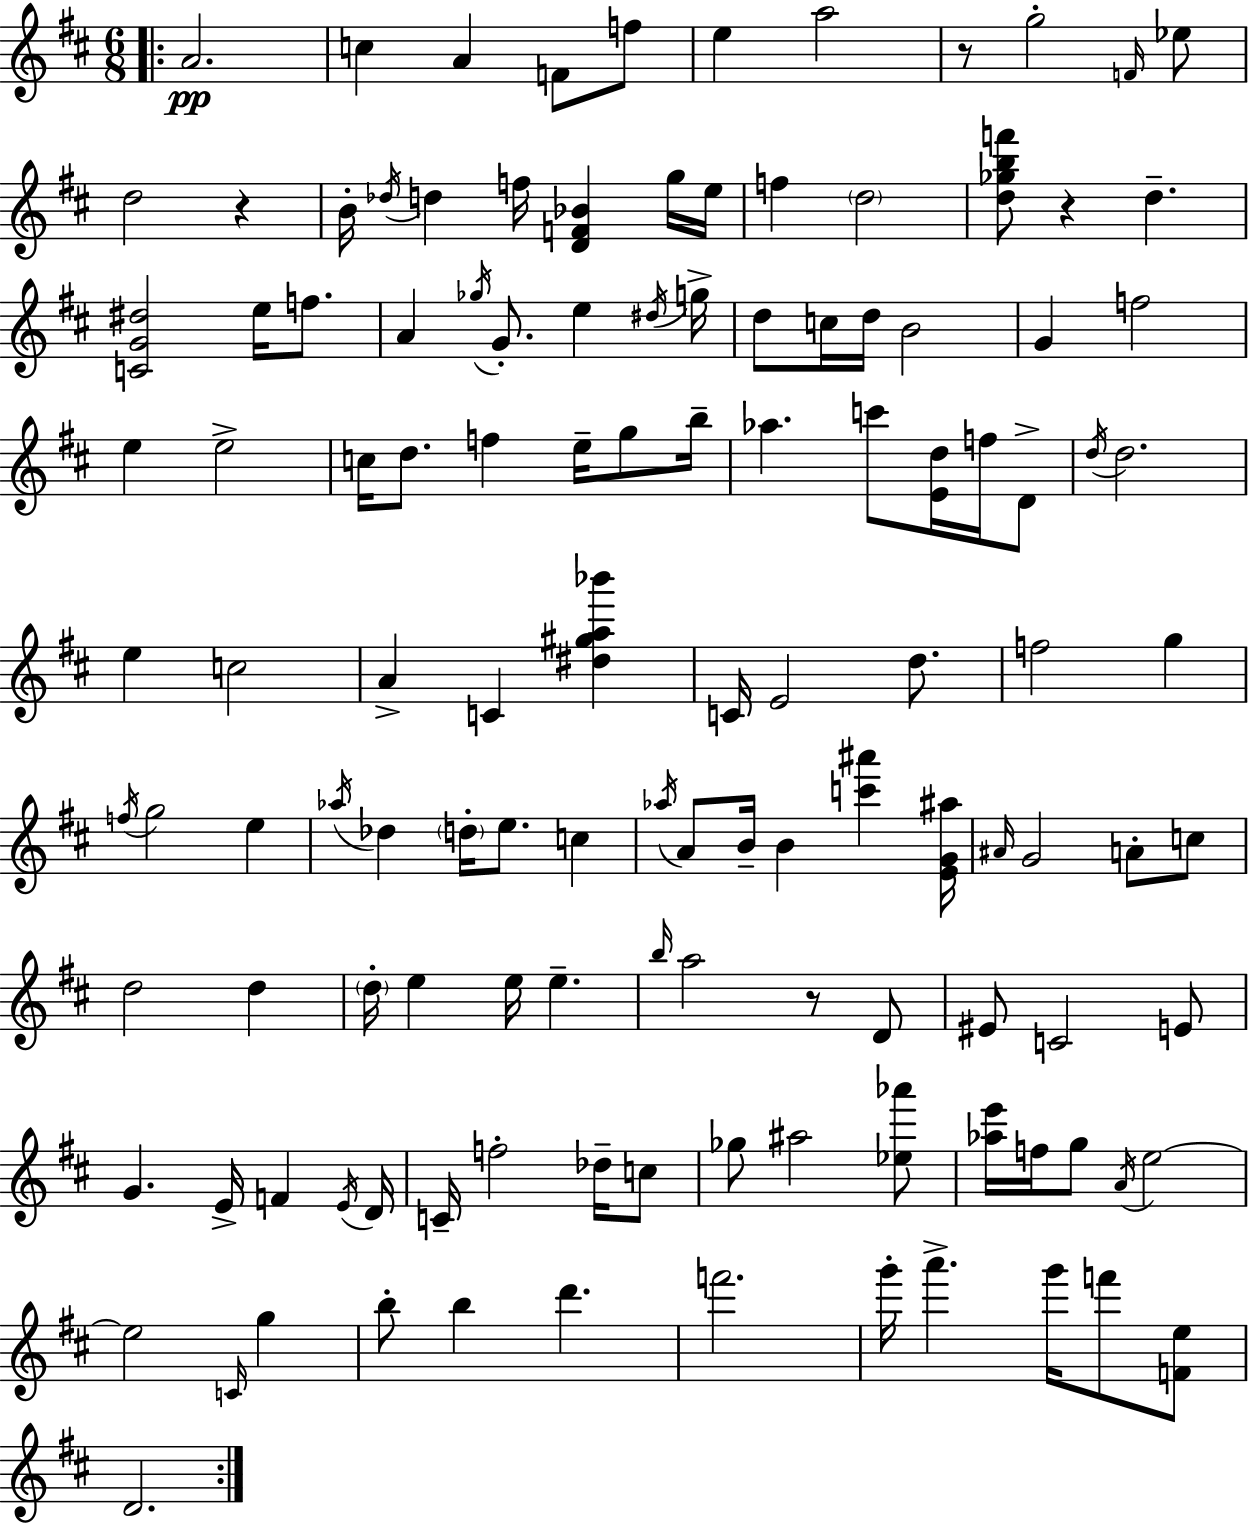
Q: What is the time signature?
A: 6/8